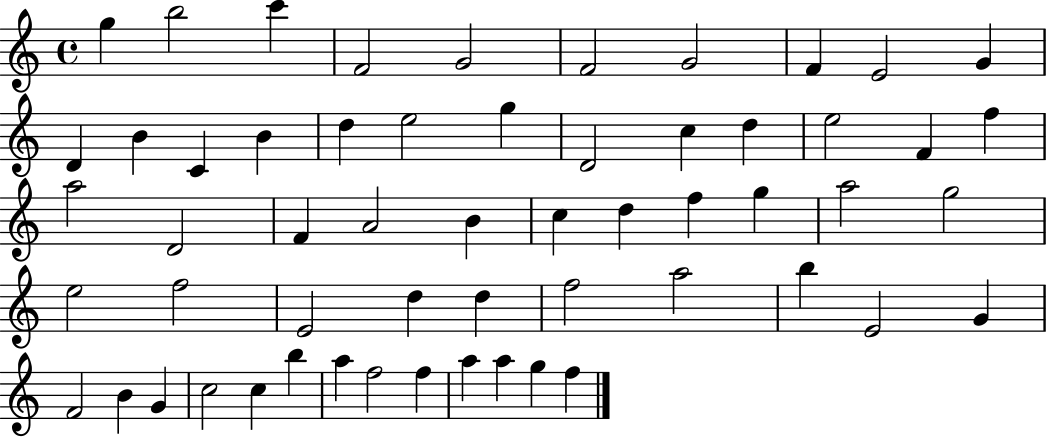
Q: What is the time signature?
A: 4/4